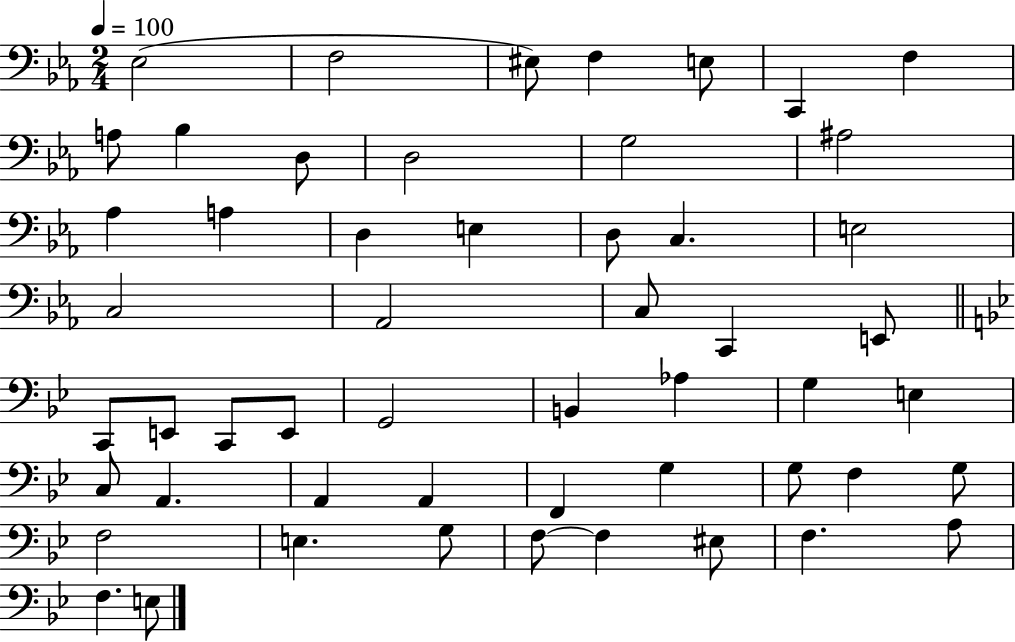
{
  \clef bass
  \numericTimeSignature
  \time 2/4
  \key ees \major
  \tempo 4 = 100
  ees2( | f2 | eis8) f4 e8 | c,4 f4 | \break a8 bes4 d8 | d2 | g2 | ais2 | \break aes4 a4 | d4 e4 | d8 c4. | e2 | \break c2 | aes,2 | c8 c,4 e,8 | \bar "||" \break \key g \minor c,8 e,8 c,8 e,8 | g,2 | b,4 aes4 | g4 e4 | \break c8 a,4. | a,4 a,4 | f,4 g4 | g8 f4 g8 | \break f2 | e4. g8 | f8~ f4 eis8 | f4. a8 | \break f4. e8 | \bar "|."
}